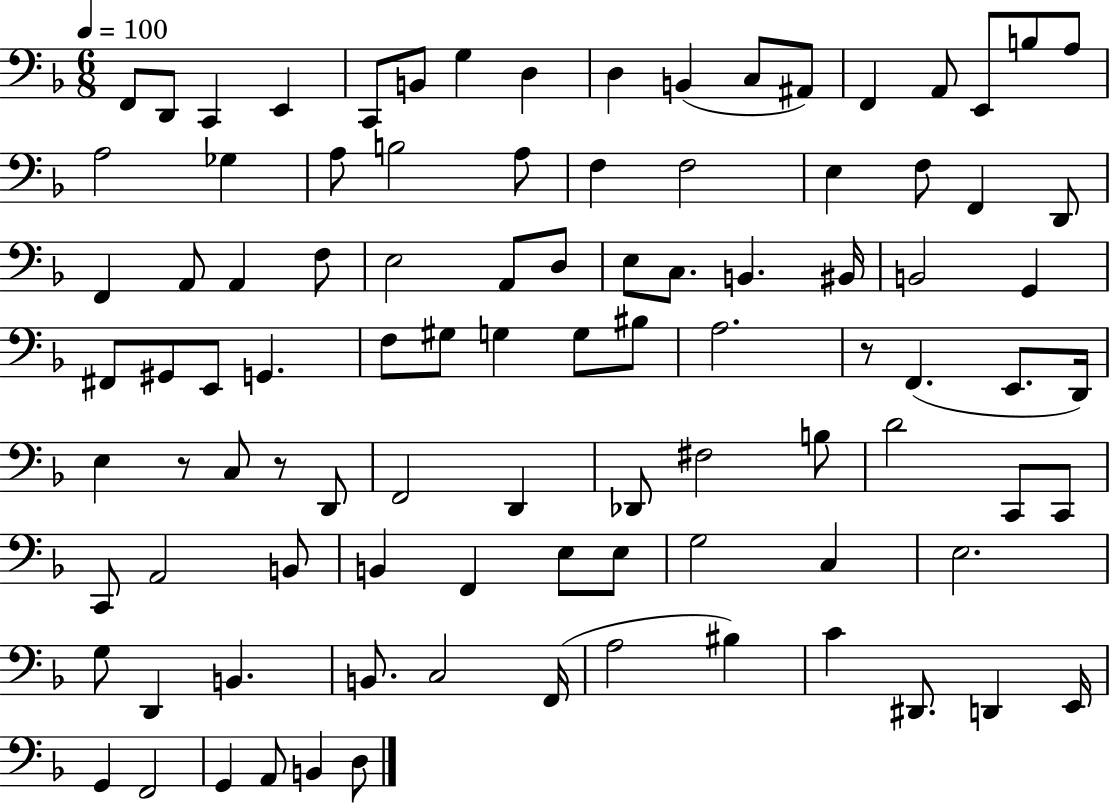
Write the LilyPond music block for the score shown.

{
  \clef bass
  \numericTimeSignature
  \time 6/8
  \key f \major
  \tempo 4 = 100
  f,8 d,8 c,4 e,4 | c,8 b,8 g4 d4 | d4 b,4( c8 ais,8) | f,4 a,8 e,8 b8 a8 | \break a2 ges4 | a8 b2 a8 | f4 f2 | e4 f8 f,4 d,8 | \break f,4 a,8 a,4 f8 | e2 a,8 d8 | e8 c8. b,4. bis,16 | b,2 g,4 | \break fis,8 gis,8 e,8 g,4. | f8 gis8 g4 g8 bis8 | a2. | r8 f,4.( e,8. d,16) | \break e4 r8 c8 r8 d,8 | f,2 d,4 | des,8 fis2 b8 | d'2 c,8 c,8 | \break c,8 a,2 b,8 | b,4 f,4 e8 e8 | g2 c4 | e2. | \break g8 d,4 b,4. | b,8. c2 f,16( | a2 bis4) | c'4 dis,8. d,4 e,16 | \break g,4 f,2 | g,4 a,8 b,4 d8 | \bar "|."
}